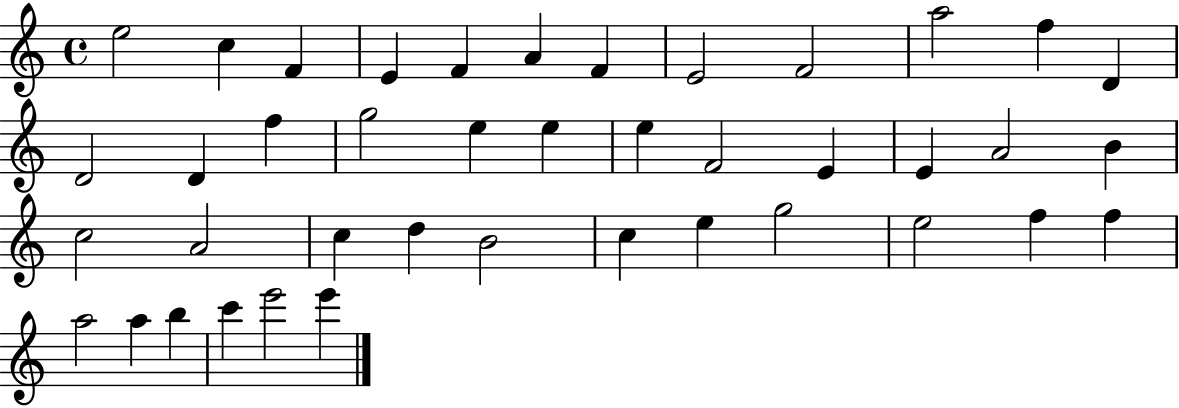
E5/h C5/q F4/q E4/q F4/q A4/q F4/q E4/h F4/h A5/h F5/q D4/q D4/h D4/q F5/q G5/h E5/q E5/q E5/q F4/h E4/q E4/q A4/h B4/q C5/h A4/h C5/q D5/q B4/h C5/q E5/q G5/h E5/h F5/q F5/q A5/h A5/q B5/q C6/q E6/h E6/q